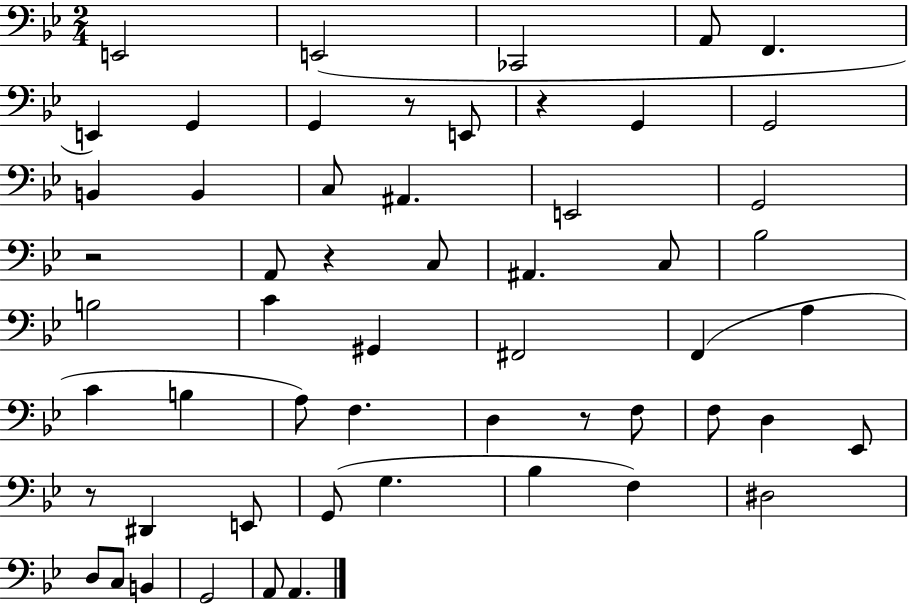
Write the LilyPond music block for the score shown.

{
  \clef bass
  \numericTimeSignature
  \time 2/4
  \key bes \major
  e,2 | e,2( | ces,2 | a,8 f,4. | \break e,4) g,4 | g,4 r8 e,8 | r4 g,4 | g,2 | \break b,4 b,4 | c8 ais,4. | e,2 | g,2 | \break r2 | a,8 r4 c8 | ais,4. c8 | bes2 | \break b2 | c'4 gis,4 | fis,2 | f,4( a4 | \break c'4 b4 | a8) f4. | d4 r8 f8 | f8 d4 ees,8 | \break r8 dis,4 e,8 | g,8( g4. | bes4 f4) | dis2 | \break d8 c8 b,4 | g,2 | a,8 a,4. | \bar "|."
}